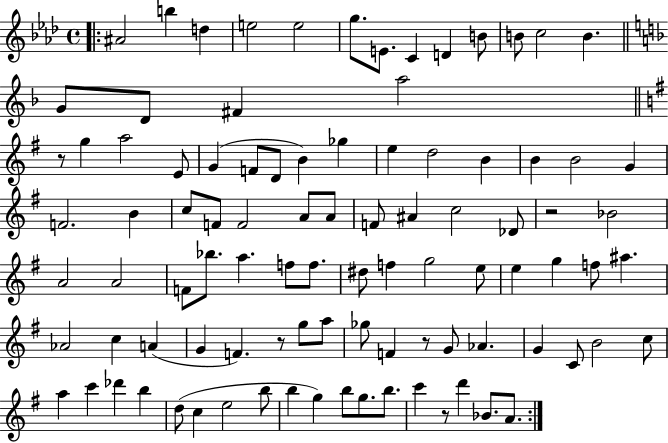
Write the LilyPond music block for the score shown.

{
  \clef treble
  \time 4/4
  \defaultTimeSignature
  \key aes \major
  \repeat volta 2 { \bar ".|:" ais'2 b''4 d''4 | e''2 e''2 | g''8. e'8. c'4 d'4 b'8 | b'8 c''2 b'4. | \break \bar "||" \break \key d \minor g'8 d'8 fis'4 a''2 | \bar "||" \break \key g \major r8 g''4 a''2 e'8 | g'4( f'8 d'8 b'4) ges''4 | e''4 d''2 b'4 | b'4 b'2 g'4 | \break f'2. b'4 | c''8 f'8 f'2 a'8 a'8 | f'8 ais'4 c''2 des'8 | r2 bes'2 | \break a'2 a'2 | f'8 bes''8. a''4. f''8 f''8. | dis''8 f''4 g''2 e''8 | e''4 g''4 f''8 ais''4. | \break aes'2 c''4 a'4( | g'4 f'4.) r8 g''8 a''8 | ges''8 f'4 r8 g'8 aes'4. | g'4 c'8 b'2 c''8 | \break a''4 c'''4 des'''4 b''4 | d''8( c''4 e''2 b''8 | b''4 g''4) b''8 g''8. b''8. | c'''4 r8 d'''4 bes'8. a'8. | \break }
}